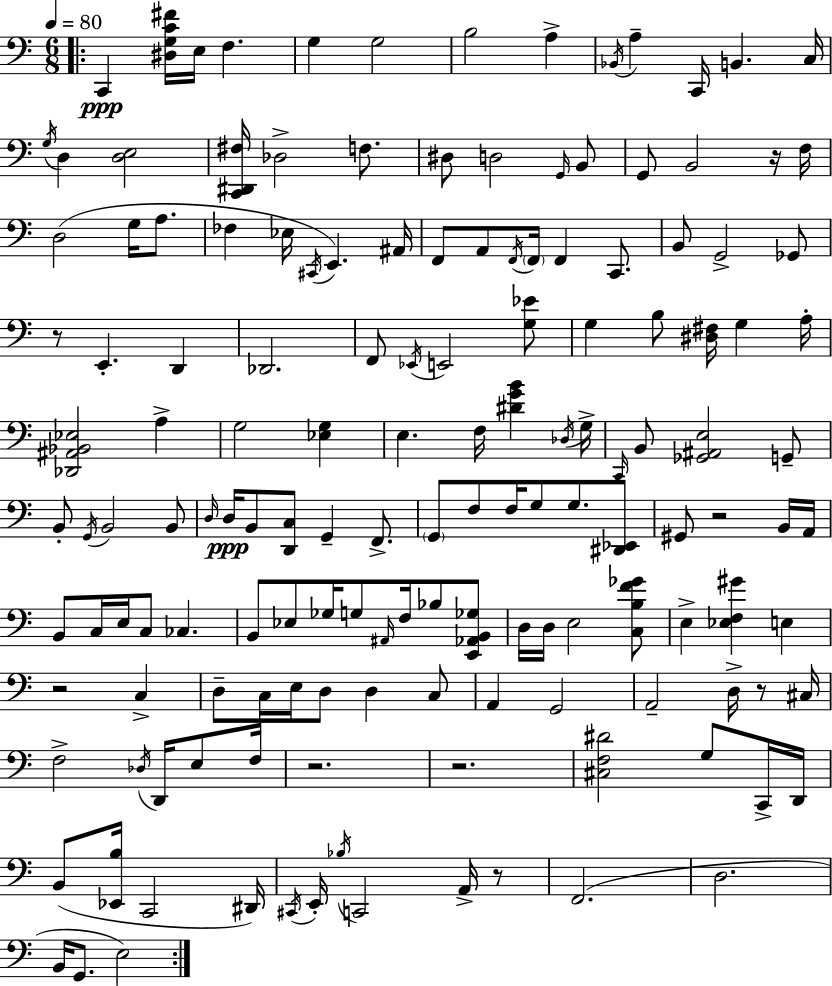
C2/q [D#3,G3,C4,F#4]/s E3/s F3/q. G3/q G3/h B3/h A3/q {Bb2/s} A3/q C2/s B2/q. C3/s {G3/s} D3/q [D3,E3]/h [C2,D#2,F#3]/s Db3/h F3/e. D#3/e D3/h {G2/s} B2/e G2/e B2/h R/s F3/s D3/h G3/s A3/e. Fb3/q Eb3/s {C#2/s} E2/q. A#2/s F2/e A2/e {F2/s} F2/s F2/q C2/e. B2/e G2/h Gb2/e R/e E2/q. D2/q Db2/h. F2/e {Eb2/s} E2/h [G3,Eb4]/e G3/q B3/e [D#3,F#3]/s G3/q A3/s [Db2,A#2,Bb2,Eb3]/h A3/q G3/h [Eb3,G3]/q E3/q. F3/s [D#4,G4,B4]/q {Db3/s} G3/s {C2/s} B2/e [Gb2,A#2,E3]/h G2/e B2/e {G2/s} B2/h B2/e {D3/s} D3/s B2/e [D2,C3]/e G2/q F2/e. G2/e F3/e F3/s G3/e G3/e. [D#2,Eb2]/e G#2/e R/h B2/s A2/s B2/e C3/s E3/s C3/e Cb3/q. B2/e Eb3/e Gb3/s G3/e {A#2/s} F3/s Bb3/e [E2,Ab2,B2,Gb3]/e D3/s D3/s E3/h [C3,B3,F4,Gb4]/e E3/q [Eb3,F3,G#4]/q E3/q R/h C3/q D3/e C3/s E3/s D3/e D3/q C3/e A2/q G2/h A2/h D3/s R/e C#3/s F3/h {Db3/s} D2/s E3/e F3/s R/h. R/h. [C#3,F3,D#4]/h G3/e C2/s D2/s B2/e [Eb2,B3]/s C2/h D#2/s {C#2/s} E2/s {Bb3/s} C2/h A2/s R/e F2/h. D3/h. B2/s G2/e. E3/h